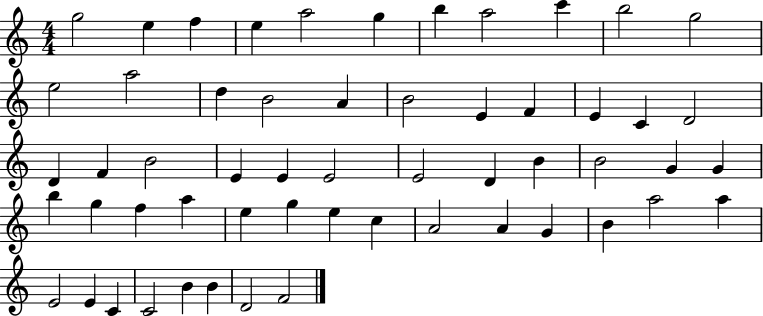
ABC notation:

X:1
T:
M:4/4
L:1/8
K:C
g4 e2 f2 | e2 a4 g2 | b2 a4 c'2 | b4 g4 |
e4 a4 | d2 B4 A2 | B4 E2 F2 | E2 C2 D4 |
D2 F2 B4 | E2 E2 E4 | E4 D2 B2 | B4 G2 G2 |
b2 g2 f2 a2 | e2 g2 e2 c2 | A4 A2 G2 | B2 a4 a2 |
E4 E2 C2 | C4 B2 B2 | D4 F4 |]